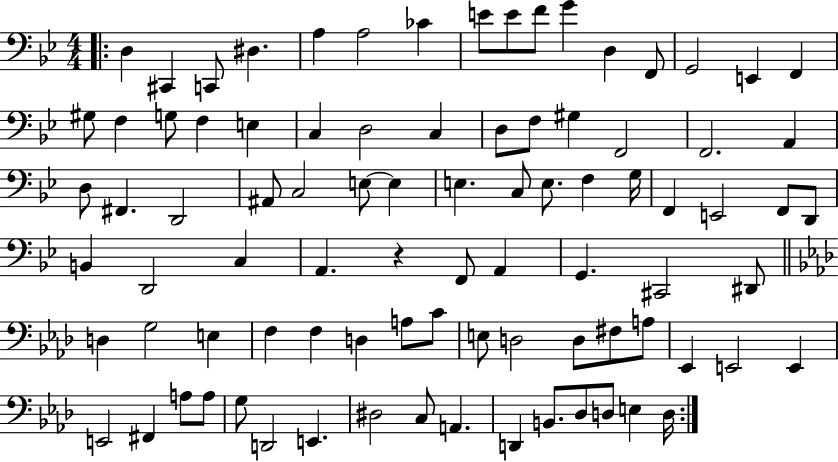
{
  \clef bass
  \numericTimeSignature
  \time 4/4
  \key bes \major
  \repeat volta 2 { \bar ".|:" d4 cis,4 c,8 dis4. | a4 a2 ces'4 | e'8 e'8 f'8 g'4 d4 f,8 | g,2 e,4 f,4 | \break gis8 f4 g8 f4 e4 | c4 d2 c4 | d8 f8 gis4 f,2 | f,2. a,4 | \break d8 fis,4. d,2 | ais,8 c2 e8~ e4 | e4. c8 e8. f4 g16 | f,4 e,2 f,8 d,8 | \break b,4 d,2 c4 | a,4. r4 f,8 a,4 | g,4. cis,2 dis,8 | \bar "||" \break \key aes \major d4 g2 e4 | f4 f4 d4 a8 c'8 | e8 d2 d8 fis8 a8 | ees,4 e,2 e,4 | \break e,2 fis,4 a8 a8 | g8 d,2 e,4. | dis2 c8 a,4. | d,4 b,8. des8 d8 e4 d16 | \break }
}